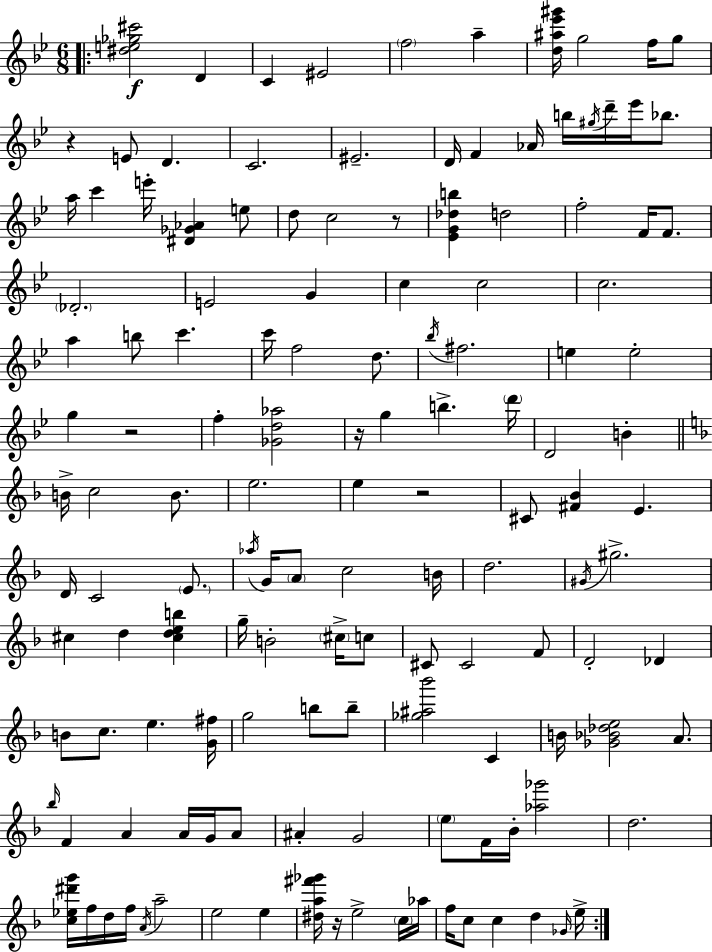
[D#5,E5,Gb5,C#6]/h D4/q C4/q E#4/h F5/h A5/q [D5,A#5,Eb6,G#6]/s G5/h F5/s G5/e R/q E4/e D4/q. C4/h. E#4/h. D4/s F4/q Ab4/s B5/s {G#5/s} D6/s Eb6/s Bb5/e. A5/s C6/q E6/s [D#4,Gb4,Ab4]/q E5/e D5/e C5/h R/e [Eb4,G4,Db5,B5]/q D5/h F5/h F4/s F4/e. Db4/h. E4/h G4/q C5/q C5/h C5/h. A5/q B5/e C6/q. C6/s F5/h D5/e. {Bb5/s} F#5/h. E5/q E5/h G5/q R/h F5/q [Gb4,D5,Ab5]/h R/s G5/q B5/q. D6/s D4/h B4/q B4/s C5/h B4/e. E5/h. E5/q R/h C#4/e [F#4,Bb4]/q E4/q. D4/s C4/h E4/e. {Ab5/s} G4/s A4/e C5/h B4/s D5/h. {G#4/s} G#5/h. C#5/q D5/q [C#5,D5,E5,B5]/q G5/s B4/h C#5/s C5/e C#4/e C#4/h F4/e D4/h Db4/q B4/e C5/e. E5/q. [G4,F#5]/s G5/h B5/e B5/e [Gb5,A#5,Bb6]/h C4/q B4/s [Gb4,Bb4,Db5,E5]/h A4/e. {Bb5/s} F4/q A4/q A4/s G4/s A4/e A#4/q G4/h E5/e F4/s Bb4/s [Ab5,Gb6]/h D5/h. [C5,Eb5,D#6,G6]/s F5/s D5/s F5/s {A4/s} A5/h E5/h E5/q [D#5,A5,F#6,Gb6]/s R/s E5/h C5/s Ab5/s F5/s C5/e C5/q D5/q {Gb4/s} E5/s